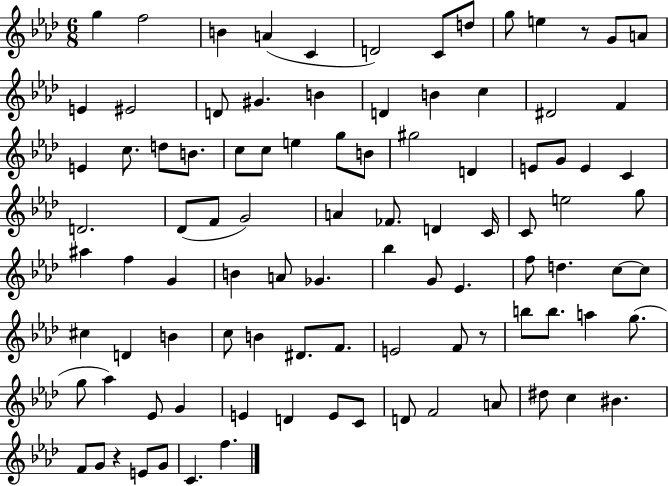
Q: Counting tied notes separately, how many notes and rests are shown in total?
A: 97